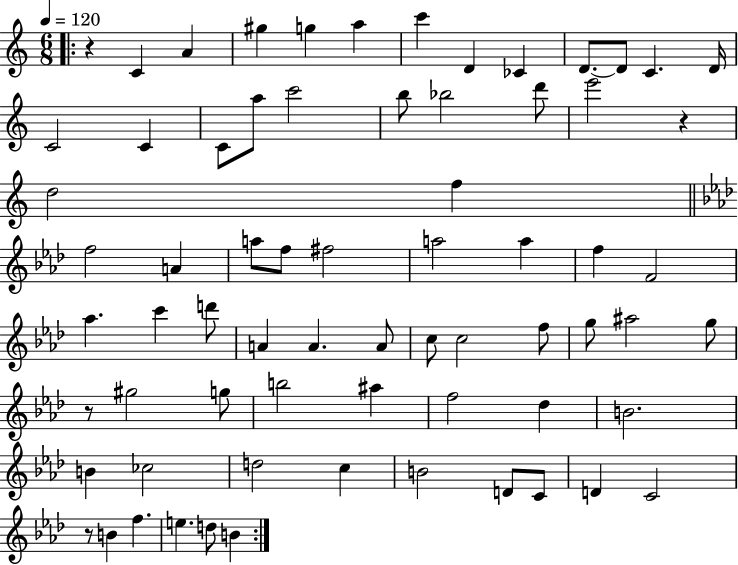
R/q C4/q A4/q G#5/q G5/q A5/q C6/q D4/q Cb4/q D4/e. D4/e C4/q. D4/s C4/h C4/q C4/e A5/e C6/h B5/e Bb5/h D6/e E6/h R/q D5/h F5/q F5/h A4/q A5/e F5/e F#5/h A5/h A5/q F5/q F4/h Ab5/q. C6/q D6/e A4/q A4/q. A4/e C5/e C5/h F5/e G5/e A#5/h G5/e R/e G#5/h G5/e B5/h A#5/q F5/h Db5/q B4/h. B4/q Cb5/h D5/h C5/q B4/h D4/e C4/e D4/q C4/h R/e B4/q F5/q. E5/q. D5/e B4/q